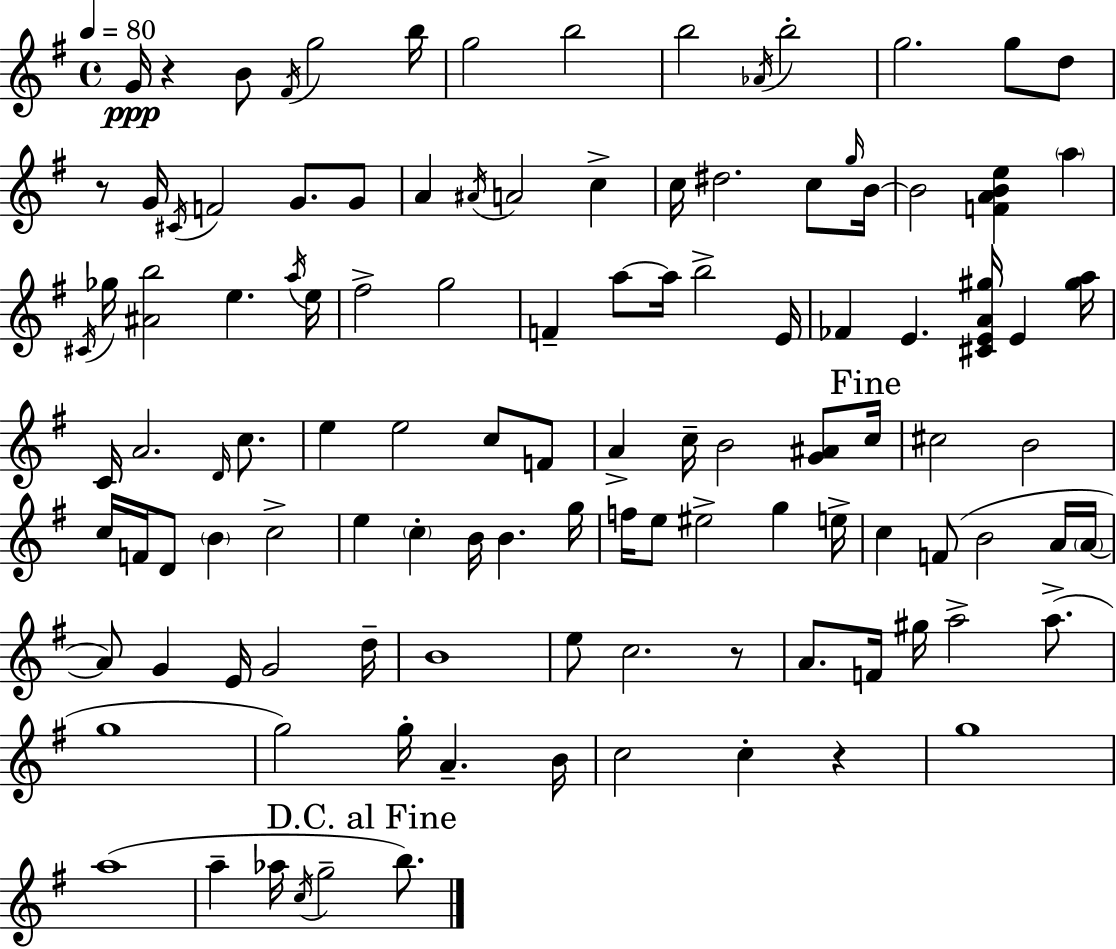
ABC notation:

X:1
T:
M:C
L:1/8
Q:1/4=80
K:Em
!ppp!G/2 z2 B {/F/2} g4 b/2 | g4 b4 | b4 {/_A/2} .b4 | g6 g d |
z G/2 {/^C/2} =F4 G3/2 G | A2 {/^A/2} =A4 !accent!c2 | c/2 ^d6 c {g/2} B/2- | B4 [=FABe]2 a2 |
{/^C/2} _g/2 [^Ab]4 e3 {/=a/2} e/2 | !accent!f4 g4 | !tenuto!=F2 a- a/2 !accent!b4 E/2 | _F2 E3 [^CEA^g]/2 E2 [^ga]/2 |
C/2 A6 {D/2} c3/2 | e2 e4 c =F | !accent!A2 !tenuto!c/2 B4 [G^A] c/2 "^Fine"| ^c4 B4 |
c/2 =F/2 D B2 !accent!c4 | e2 .c2 B/2 B3 g/2 | =f/2 e !accent!^e4 g2 !accent!=e/2 | c2 (=F B4 A/2 A/2- |
A) G2 E/2 G4 !tenuto!d/2 | B8 | e c6 z | A3/2 =F/2 ^g/2 !accent!a4 (!accent!a3/2 |
g8 | g4) .g/2 !tenuto!A3 B/2 | c4 .c2 z2 | g8 |
(a8 | !tenuto!a2 _a/2 {/c/2} !tenuto!g4 b3/2) "^D.C. al Fine"|]